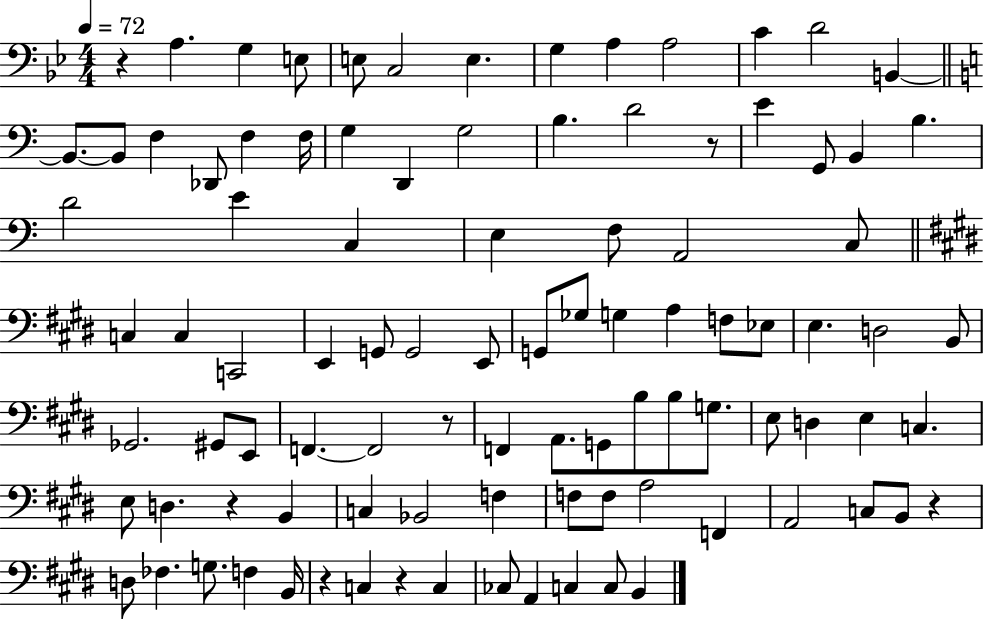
R/q A3/q. G3/q E3/e E3/e C3/h E3/q. G3/q A3/q A3/h C4/q D4/h B2/q B2/e. B2/e F3/q Db2/e F3/q F3/s G3/q D2/q G3/h B3/q. D4/h R/e E4/q G2/e B2/q B3/q. D4/h E4/q C3/q E3/q F3/e A2/h C3/e C3/q C3/q C2/h E2/q G2/e G2/h E2/e G2/e Gb3/e G3/q A3/q F3/e Eb3/e E3/q. D3/h B2/e Gb2/h. G#2/e E2/e F2/q. F2/h R/e F2/q A2/e. G2/e B3/e B3/e G3/e. E3/e D3/q E3/q C3/q. E3/e D3/q. R/q B2/q C3/q Bb2/h F3/q F3/e F3/e A3/h F2/q A2/h C3/e B2/e R/q D3/e Fb3/q. G3/e. F3/q B2/s R/q C3/q R/q C3/q Cb3/e A2/q C3/q C3/e B2/q